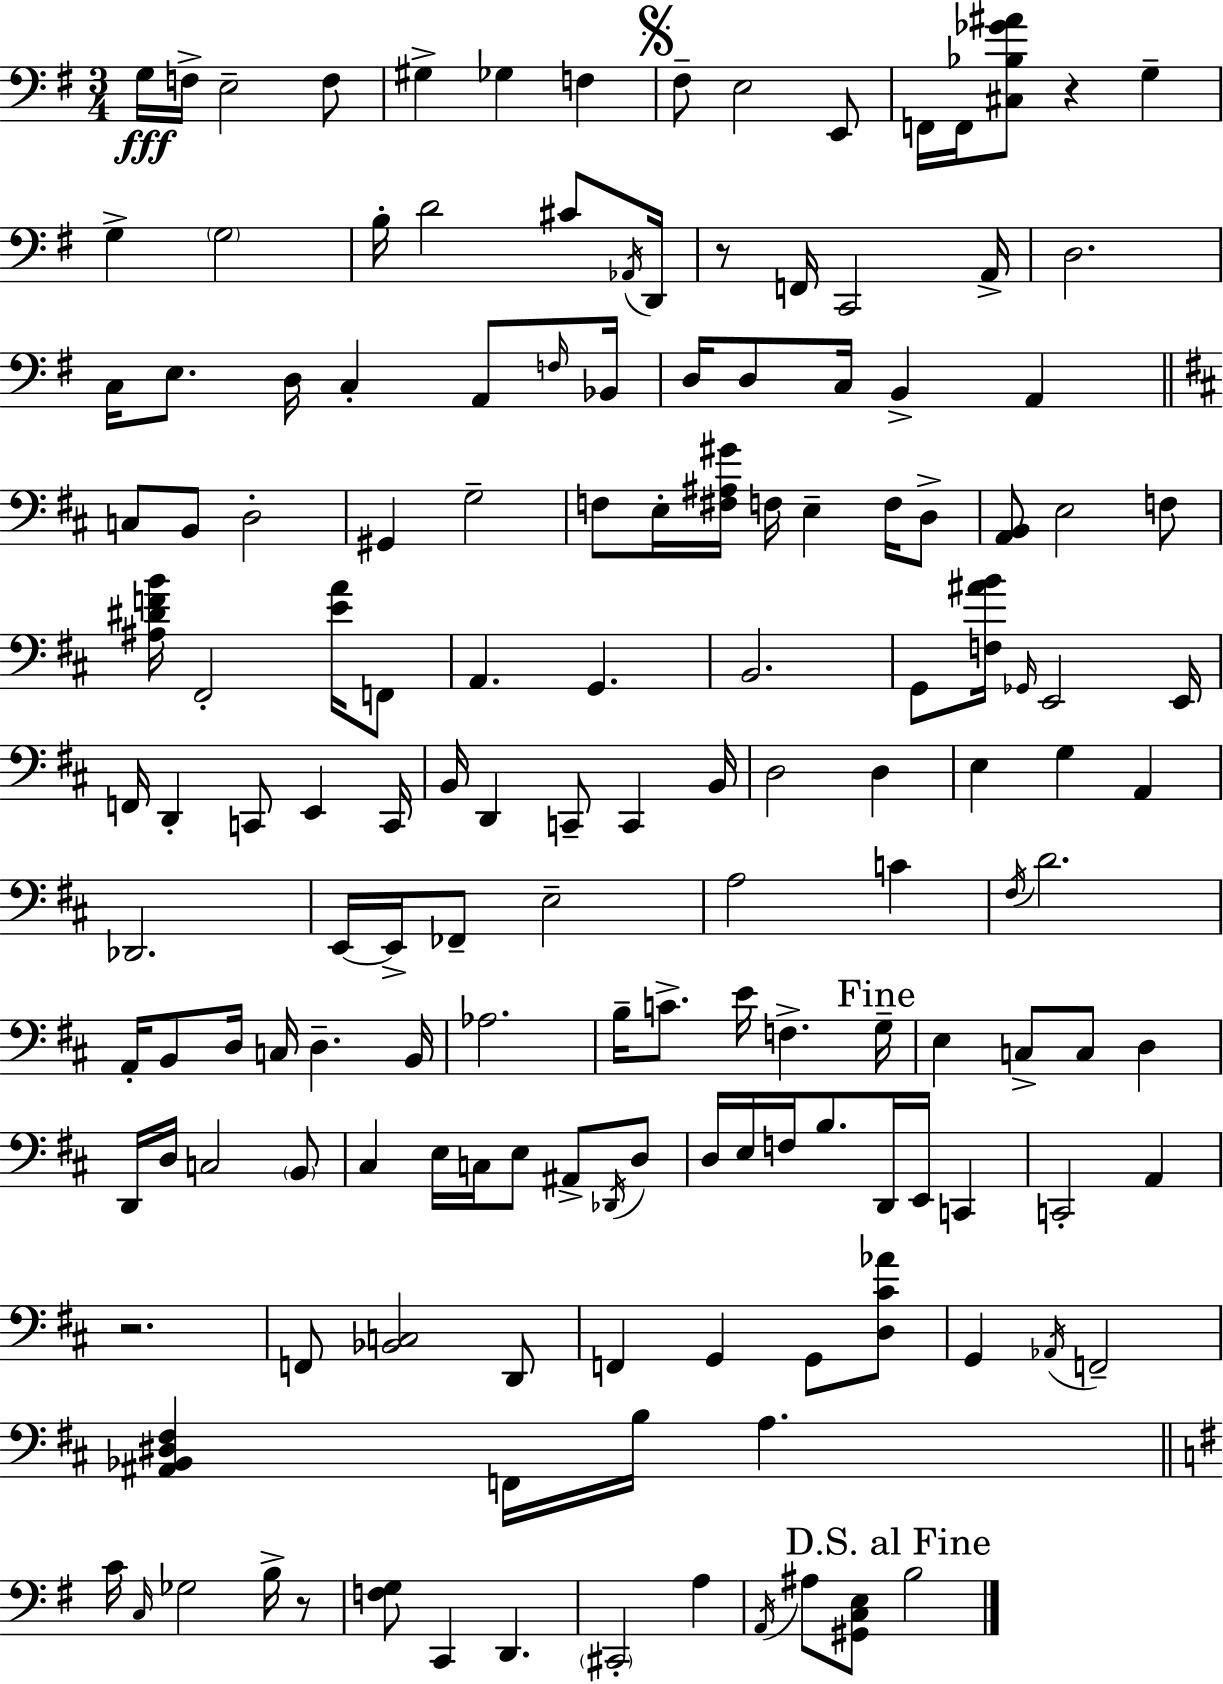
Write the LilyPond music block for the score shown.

{
  \clef bass
  \numericTimeSignature
  \time 3/4
  \key g \major
  g16\fff f16-> e2-- f8 | gis4-> ges4 f4 | \mark \markup { \musicglyph "scripts.segno" } fis8-- e2 e,8 | f,16 f,16 <cis bes ges' ais'>8 r4 g4-- | \break g4-> \parenthesize g2 | b16-. d'2 cis'8 \acciaccatura { aes,16 } d,16 | r8 f,16 c,2 a,16-> | d2. | \break c16 e8. d16 c4-. a,8 \grace { f16 } bes,16 | d16 d8 c16 b,4-> a,4 | \bar "||" \break \key b \minor c8 b,8 d2-. | gis,4 g2-- | f8 e16-. <fis ais gis'>16 f16 e4-- f16 d8-> | <a, b,>8 e2 f8 | \break <ais dis' f' b'>16 fis,2-. <e' a'>16 f,8 | a,4. g,4. | b,2. | g,8 <f ais' b'>16 \grace { ges,16 } e,2 e,16 | \break f,16 d,4-. c,8 e,4 c,16 | b,16 d,4 c,8-- c,4 b,16 | d2 d4 | e4 g4 a,4 | \break des,2. | e,16~ e,16-> fes,8-- e2-- | a2 c'4 | \acciaccatura { fis16 } d'2. | \break a,16-. b,8 d16 c16 d4.-- b,16 | aes2. | b16-- c'8.-> e'16 f4.-> g16-- | \once \override Score.RehearsalMark.break-visibility = #begin-of-line-invisible \once \override Score.RehearsalMark.self-alignment-X = #RIGHT \mark "Fine" e4 c8-> c8 d4 | \break d,16 d16 c2 \parenthesize b,8 | cis4 e16 c16 e8 ais,8-> \acciaccatura { des,16 } d8 | d16 e16 f16 b8. d,16 e,16 c,4 | c,2-. a,4 | \break r2. | f,8 <bes, c>2 d,8 | f,4 g,4 g,8 <d cis' aes'>8 | g,4 \acciaccatura { aes,16 } f,2-- | \break <ais, bes, dis fis>4 f,16 b16 a4. | \bar "||" \break \key e \minor c'16 \grace { c16 } ges2 b16-> r8 | <f g>8 c,4 d,4. | \parenthesize cis,2-. a4 | \acciaccatura { a,16 } ais8 <gis, c e>8 b2 | \break \once \override Score.RehearsalMark.break-visibility = #begin-of-line-invisible \once \override Score.RehearsalMark.self-alignment-X = #RIGHT \mark "D.S. al Fine" \bar "|."
}